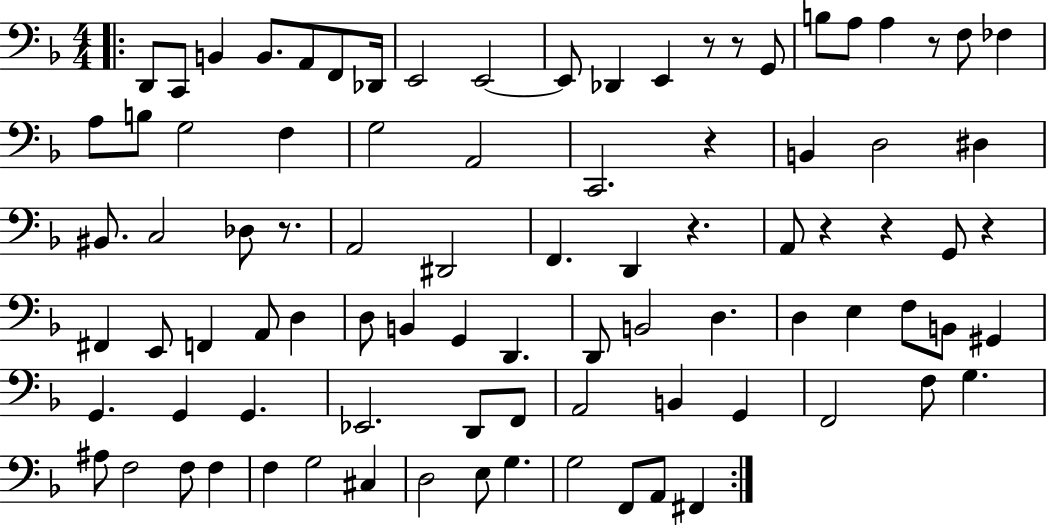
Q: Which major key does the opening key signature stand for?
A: F major